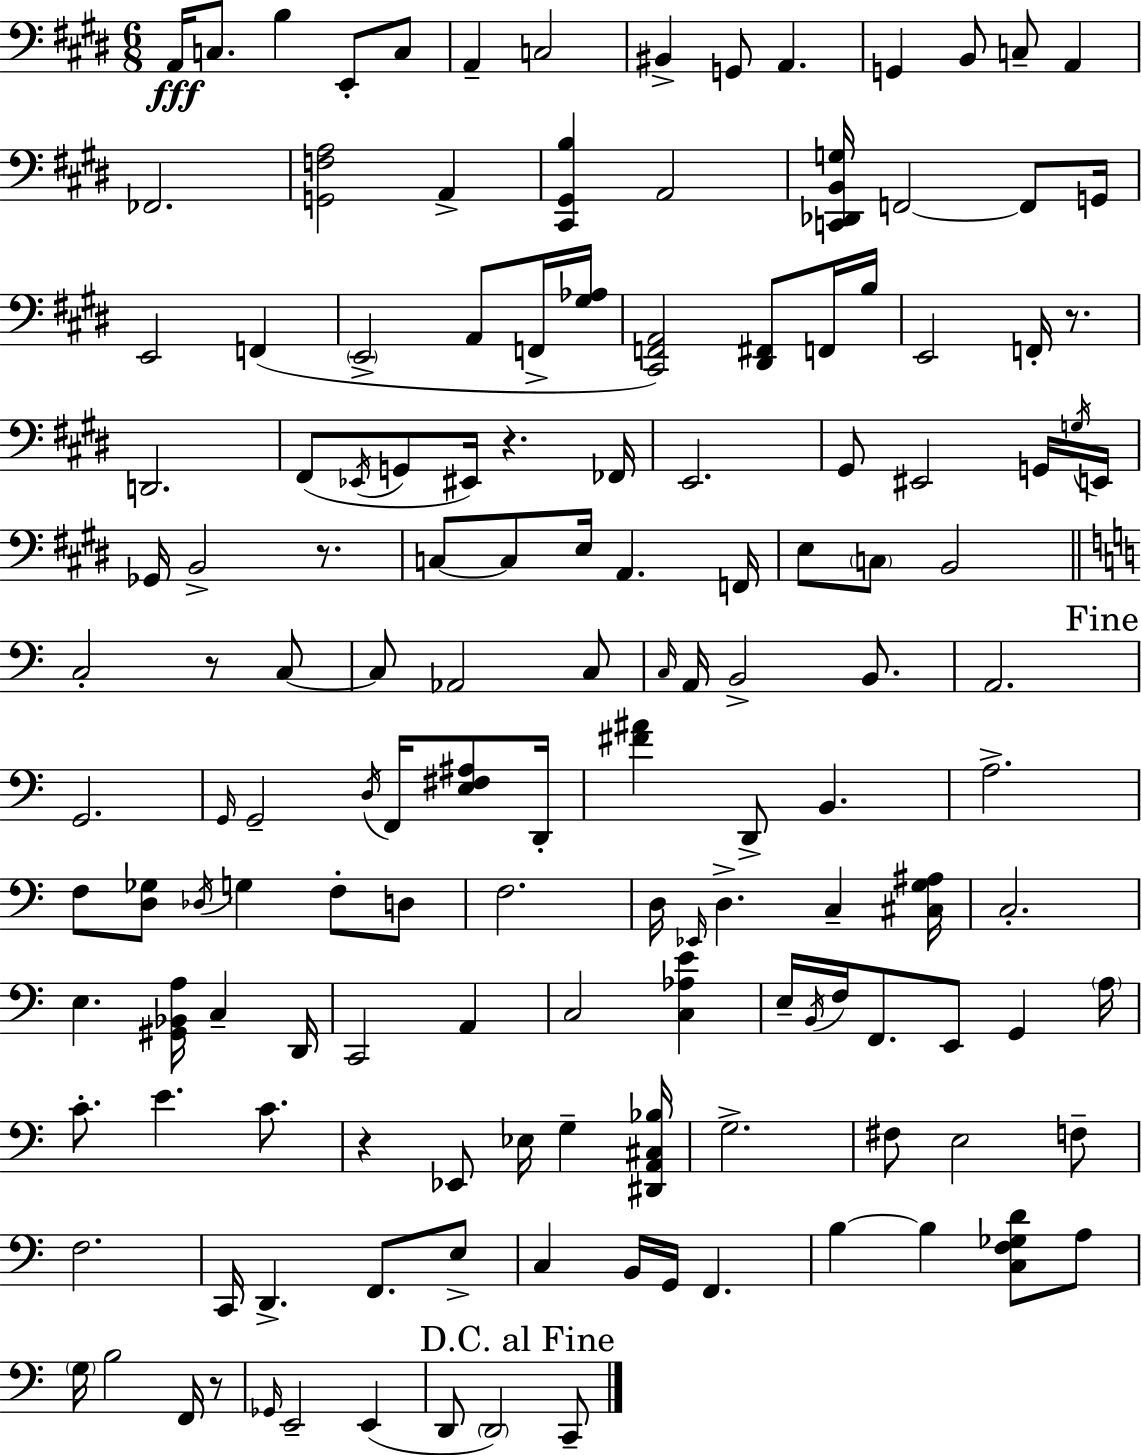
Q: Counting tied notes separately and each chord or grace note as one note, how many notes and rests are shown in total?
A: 145